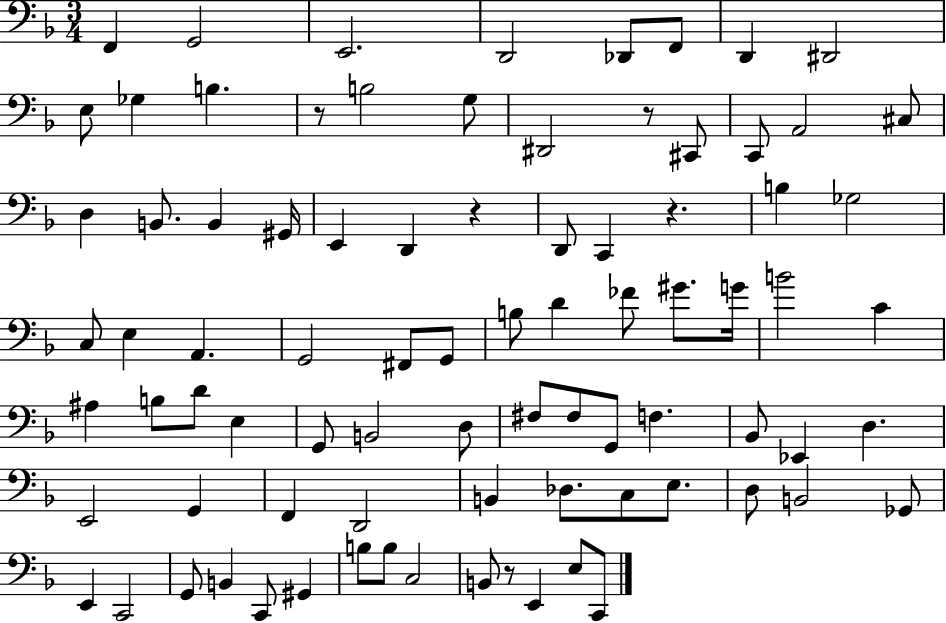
X:1
T:
M:3/4
L:1/8
K:F clef=bass
F,,2 G,,4 | E,,6 | D,,4 _D,, F,, | D,,2 ^D,,4 |
E, _G,2 =B,3 | z =B,4 G, | ^D,,4 z ^C,, | C,, A,,4 ^C, |
D,2 =B,,3/2 =B,,2 ^G,,/2 | E,,2 D,,2 z2 | D,, C,,2 z3 | =B,2 _G,4 |
C, E,2 A,,3 | G,,4 ^F,, G,, | =B, D2 _F ^G3/2 =G/2 | =B4 C2 |
^A,2 =B, D E,2 | G,, =B,,4 D, | ^F, ^F, G,, =F,3 | B,, _E,,2 D,3 |
E,,4 G,,2 | F,,2 D,,4 | =B,,2 _D,3/2 C, E,3/2 | D, =B,,4 _G,, |
E,,2 C,,4 | G,, =B,,2 C,, ^G,,2 | =B, =B, C,4 | =B,, z E,,2 E, C,, |]